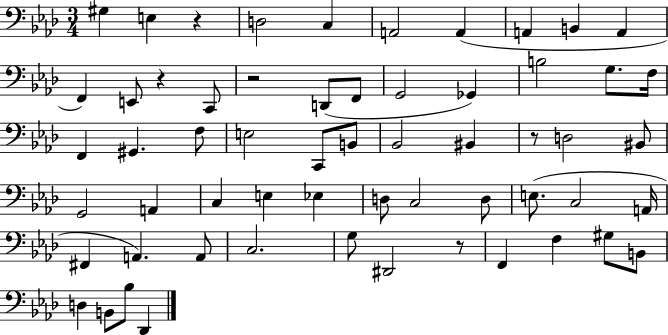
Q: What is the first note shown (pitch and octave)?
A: G#3